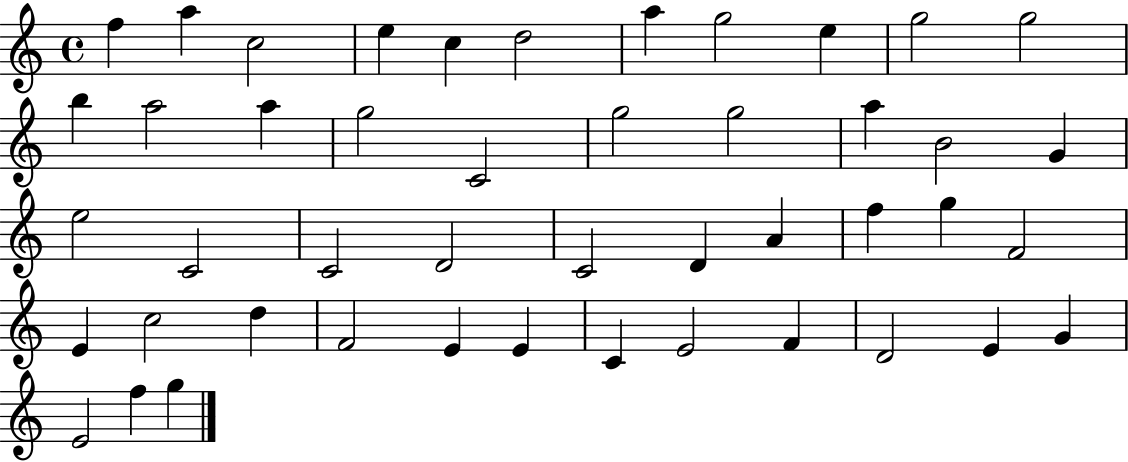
X:1
T:
M:C
L:1/8
K:C
f2 a2 c4 | e2 c2 d4 | a2 g4 e2 | g4 g4 |
b2 a4 a2 | g4 C4 | g4 g4 | a2 B4 G2 |
e4 C4 | C4 D4 | C4 D2 A2 | f2 g2 F4 |
E2 c4 d2 | F4 E2 E2 | C2 E4 F2 | D4 E2 G2 |
E4 f2 g2 |]